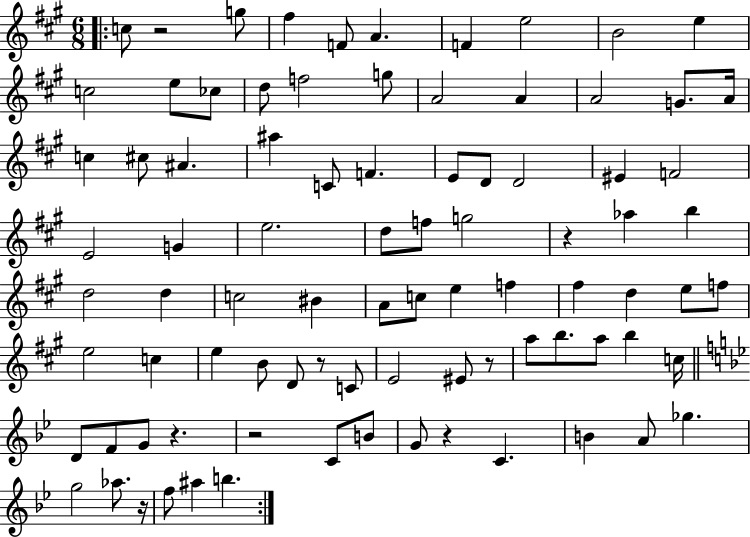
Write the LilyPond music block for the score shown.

{
  \clef treble
  \numericTimeSignature
  \time 6/8
  \key a \major
  \repeat volta 2 { \bar ".|:" c''8 r2 g''8 | fis''4 f'8 a'4. | f'4 e''2 | b'2 e''4 | \break c''2 e''8 ces''8 | d''8 f''2 g''8 | a'2 a'4 | a'2 g'8. a'16 | \break c''4 cis''8 ais'4. | ais''4 c'8 f'4. | e'8 d'8 d'2 | eis'4 f'2 | \break e'2 g'4 | e''2. | d''8 f''8 g''2 | r4 aes''4 b''4 | \break d''2 d''4 | c''2 bis'4 | a'8 c''8 e''4 f''4 | fis''4 d''4 e''8 f''8 | \break e''2 c''4 | e''4 b'8 d'8 r8 c'8 | e'2 eis'8 r8 | a''8 b''8. a''8 b''4 c''16 | \break \bar "||" \break \key bes \major d'8 f'8 g'8 r4. | r2 c'8 b'8 | g'8 r4 c'4. | b'4 a'8 ges''4. | \break g''2 aes''8. r16 | f''8 ais''4 b''4. | }
}